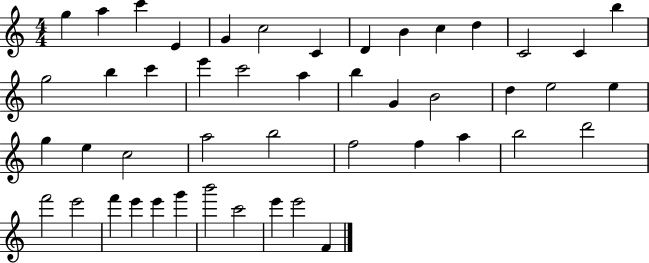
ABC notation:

X:1
T:
M:4/4
L:1/8
K:C
g2 a2 c'2 E2 | G2 c4 C2 | D2 B2 c2 d2 | C4 C2 b2 |
g4 b2 c'2 | e'2 c'4 a2 | b2 G2 B4 | d2 e4 e2 |
g2 e2 c4 | a4 b4 | f4 f2 a2 | b4 d'4 |
f'4 e'4 | f'2 e'2 e'2 g'2 | b'4 c'4 | e'2 e'4 F2 |]